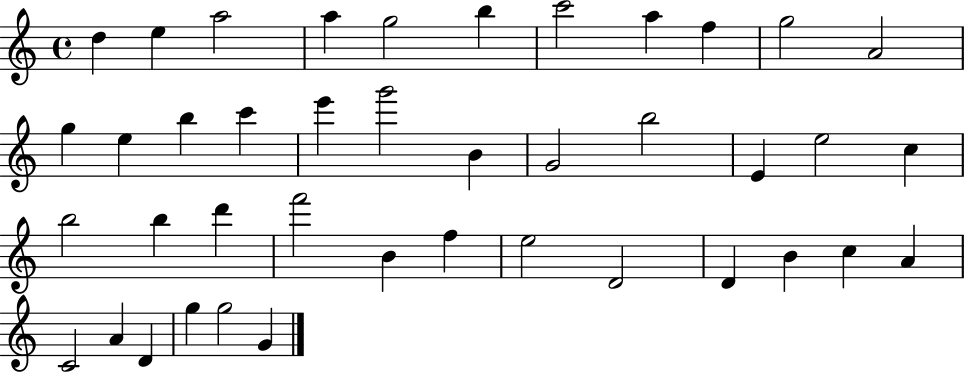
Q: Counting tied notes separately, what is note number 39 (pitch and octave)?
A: G5